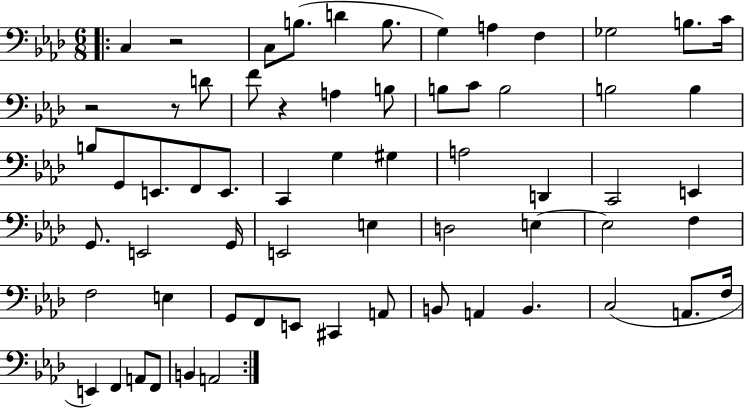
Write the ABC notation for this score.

X:1
T:
M:6/8
L:1/8
K:Ab clef=bass
|: C,2 z4 | C, (=B,3/2 =D2 =B,3/2 | G,2) =A,2 F,2 | _G,4 =B,3/2 C/2 |
z4 z =D | F z2 =A,2 =B, | =B, C =B,4 | =B,4 =B,2 |
=B, G,, =E,,3/2 F,, =E,,3/2 | C,,2 G,2 ^G,2 | =A,4 =D,,2 | C,,4 =E,,2 |
G,,3/2 =E,,4 G,,/2 | =E,,4 =E,2 | =D,4 =E,2- | =E,4 F,2 |
F,4 =E,2 | G,, F,, =E,, ^C,,2 =A,, | =B,, =A,,2 =B,,3 | (C,4 =A,,3/2 F,/2 |
=E,,2) F,,2 =A,, F,, | =B,,2 =A,,4 :|